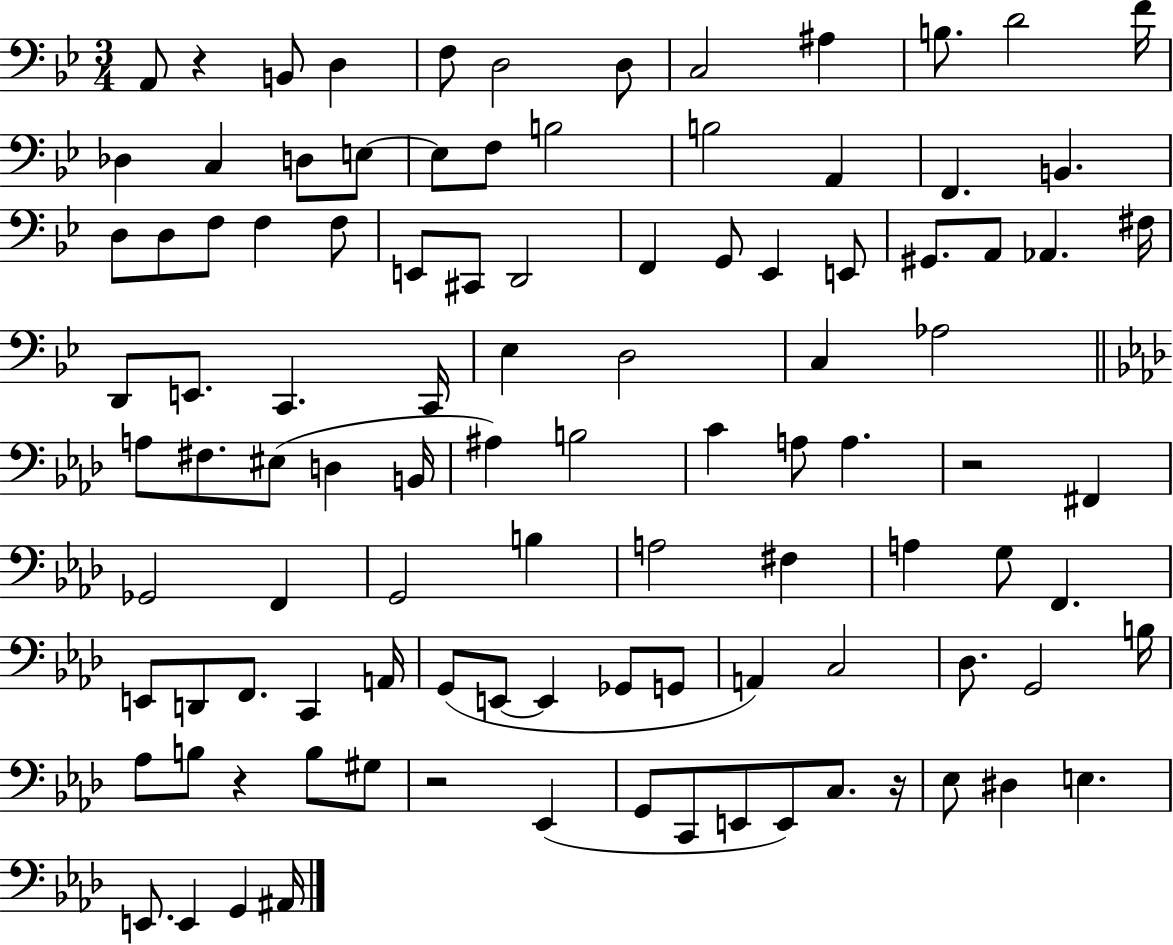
{
  \clef bass
  \numericTimeSignature
  \time 3/4
  \key bes \major
  a,8 r4 b,8 d4 | f8 d2 d8 | c2 ais4 | b8. d'2 f'16 | \break des4 c4 d8 e8~ | e8 f8 b2 | b2 a,4 | f,4. b,4. | \break d8 d8 f8 f4 f8 | e,8 cis,8 d,2 | f,4 g,8 ees,4 e,8 | gis,8. a,8 aes,4. fis16 | \break d,8 e,8. c,4. c,16 | ees4 d2 | c4 aes2 | \bar "||" \break \key aes \major a8 fis8. eis8( d4 b,16 | ais4) b2 | c'4 a8 a4. | r2 fis,4 | \break ges,2 f,4 | g,2 b4 | a2 fis4 | a4 g8 f,4. | \break e,8 d,8 f,8. c,4 a,16 | g,8( e,8~ e,4 ges,8 g,8 | a,4) c2 | des8. g,2 b16 | \break aes8 b8 r4 b8 gis8 | r2 ees,4( | g,8 c,8 e,8 e,8) c8. r16 | ees8 dis4 e4. | \break e,8. e,4 g,4 ais,16 | \bar "|."
}